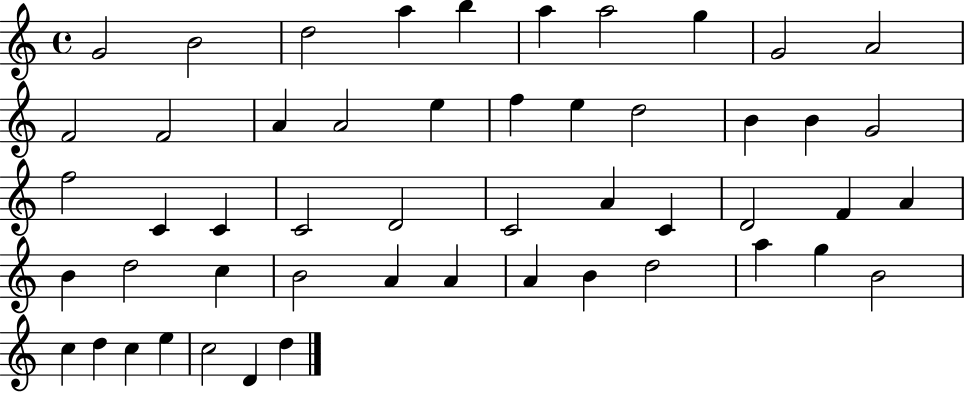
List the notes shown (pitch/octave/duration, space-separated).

G4/h B4/h D5/h A5/q B5/q A5/q A5/h G5/q G4/h A4/h F4/h F4/h A4/q A4/h E5/q F5/q E5/q D5/h B4/q B4/q G4/h F5/h C4/q C4/q C4/h D4/h C4/h A4/q C4/q D4/h F4/q A4/q B4/q D5/h C5/q B4/h A4/q A4/q A4/q B4/q D5/h A5/q G5/q B4/h C5/q D5/q C5/q E5/q C5/h D4/q D5/q